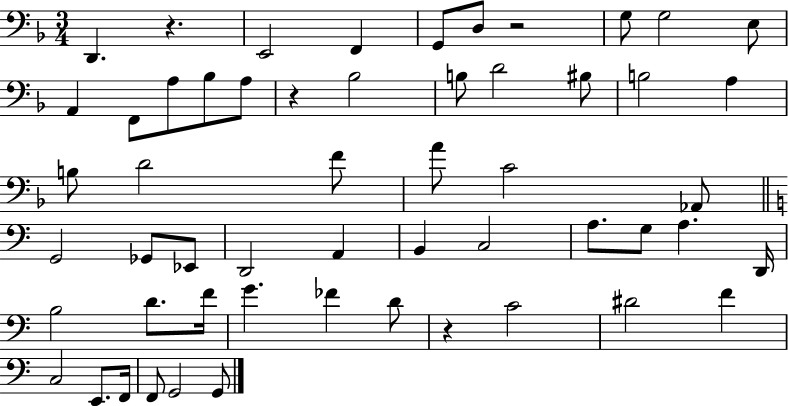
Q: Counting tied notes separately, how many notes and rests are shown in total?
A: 55